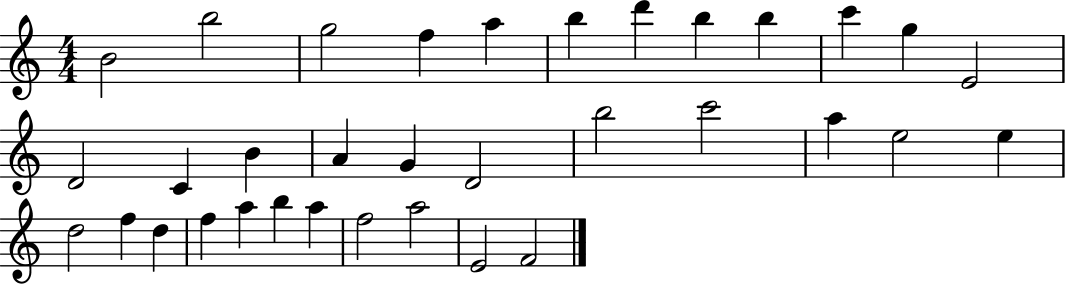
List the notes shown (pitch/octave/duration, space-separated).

B4/h B5/h G5/h F5/q A5/q B5/q D6/q B5/q B5/q C6/q G5/q E4/h D4/h C4/q B4/q A4/q G4/q D4/h B5/h C6/h A5/q E5/h E5/q D5/h F5/q D5/q F5/q A5/q B5/q A5/q F5/h A5/h E4/h F4/h